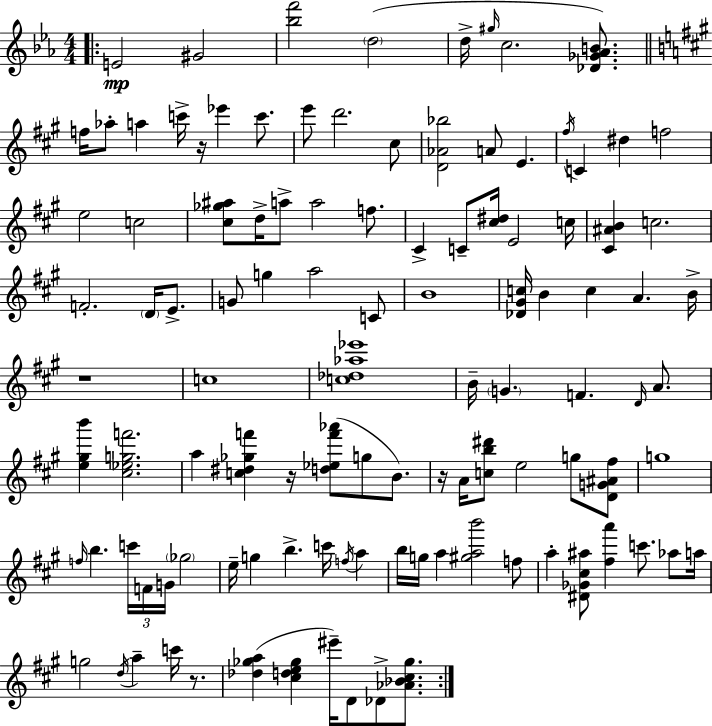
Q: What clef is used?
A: treble